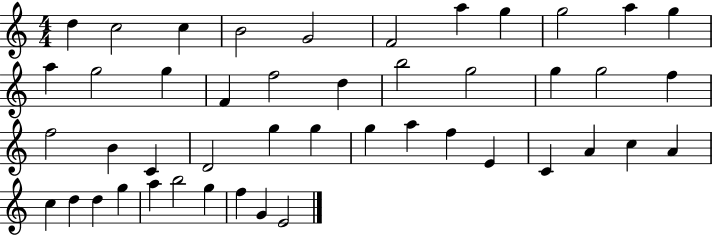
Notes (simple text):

D5/q C5/h C5/q B4/h G4/h F4/h A5/q G5/q G5/h A5/q G5/q A5/q G5/h G5/q F4/q F5/h D5/q B5/h G5/h G5/q G5/h F5/q F5/h B4/q C4/q D4/h G5/q G5/q G5/q A5/q F5/q E4/q C4/q A4/q C5/q A4/q C5/q D5/q D5/q G5/q A5/q B5/h G5/q F5/q G4/q E4/h